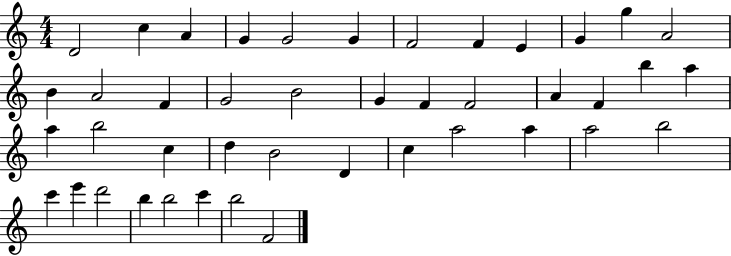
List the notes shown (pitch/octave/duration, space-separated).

D4/h C5/q A4/q G4/q G4/h G4/q F4/h F4/q E4/q G4/q G5/q A4/h B4/q A4/h F4/q G4/h B4/h G4/q F4/q F4/h A4/q F4/q B5/q A5/q A5/q B5/h C5/q D5/q B4/h D4/q C5/q A5/h A5/q A5/h B5/h C6/q E6/q D6/h B5/q B5/h C6/q B5/h F4/h